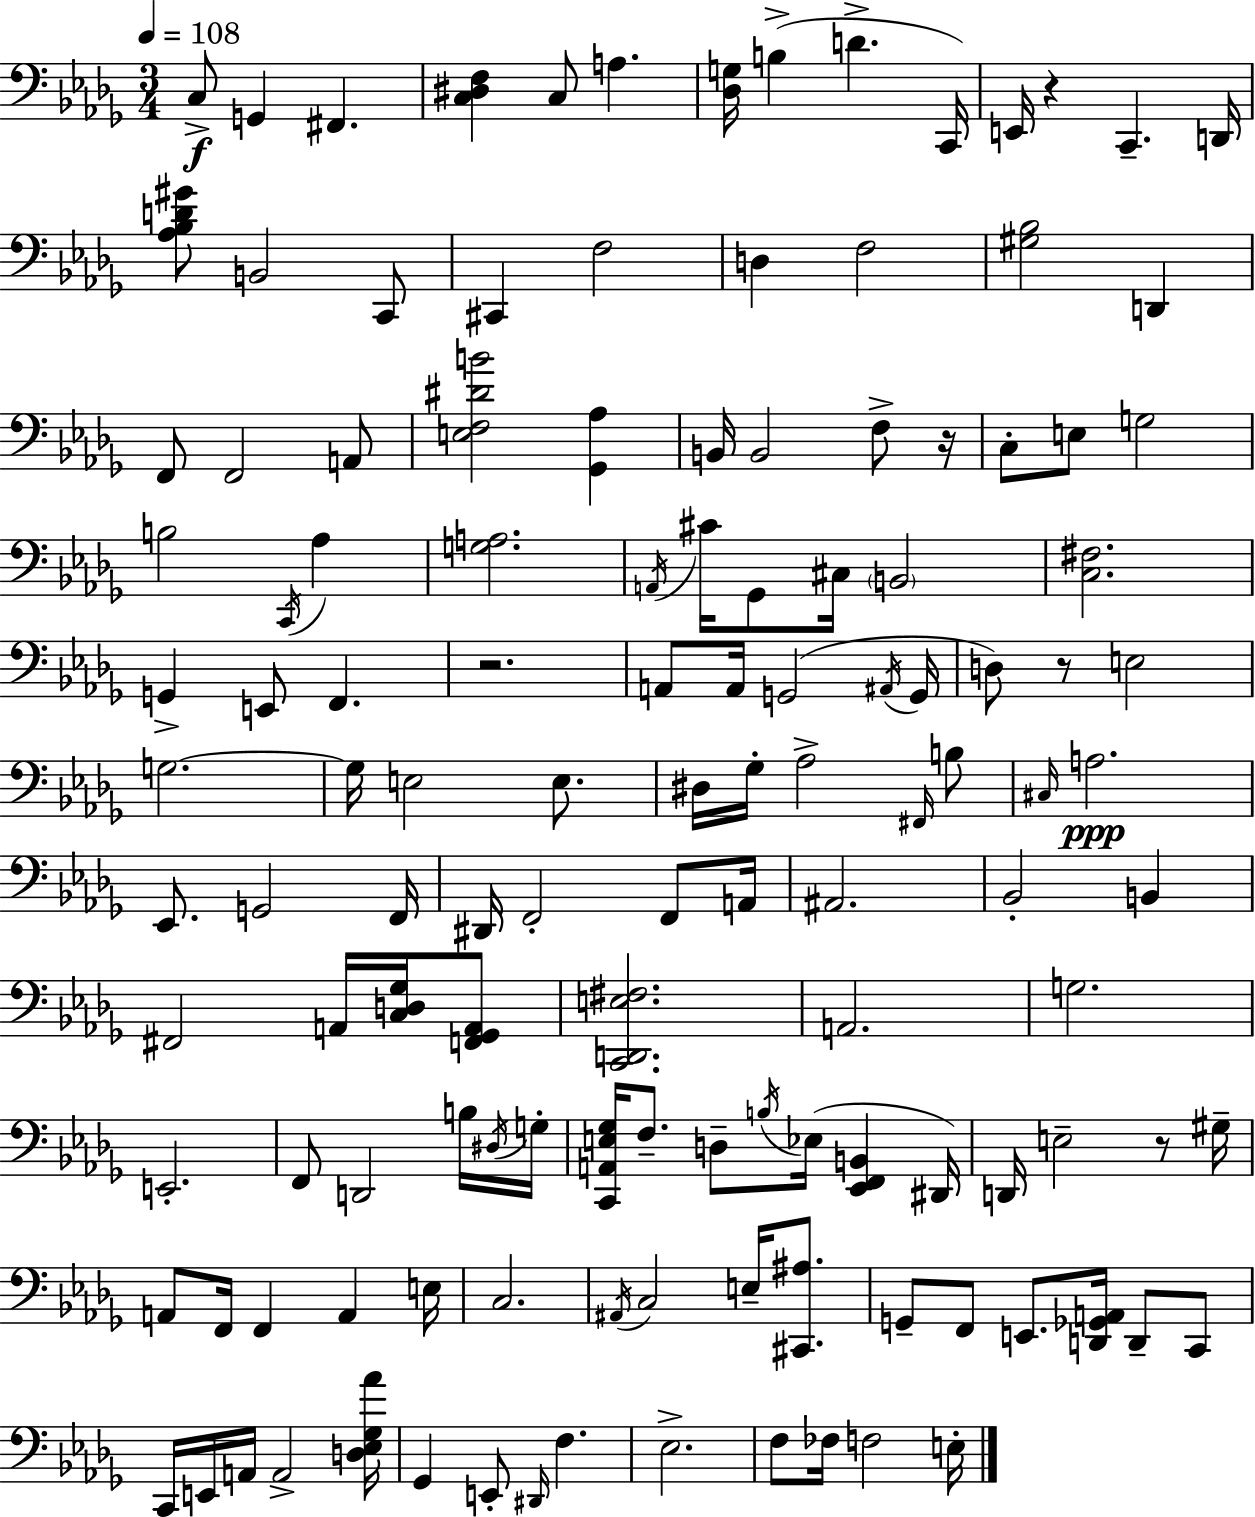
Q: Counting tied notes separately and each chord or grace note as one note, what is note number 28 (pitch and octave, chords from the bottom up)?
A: B2